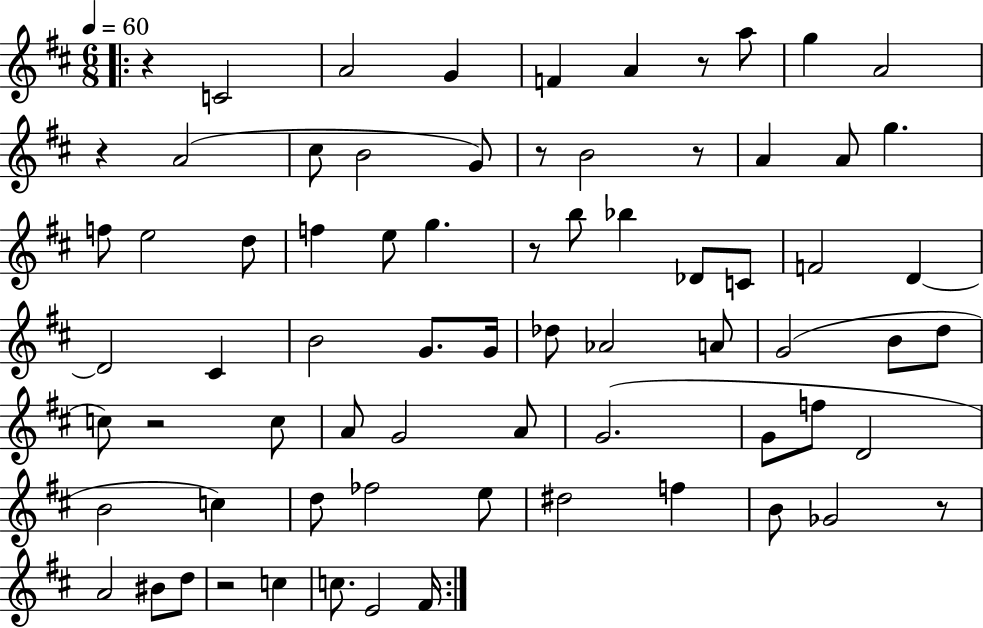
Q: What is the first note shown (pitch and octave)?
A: C4